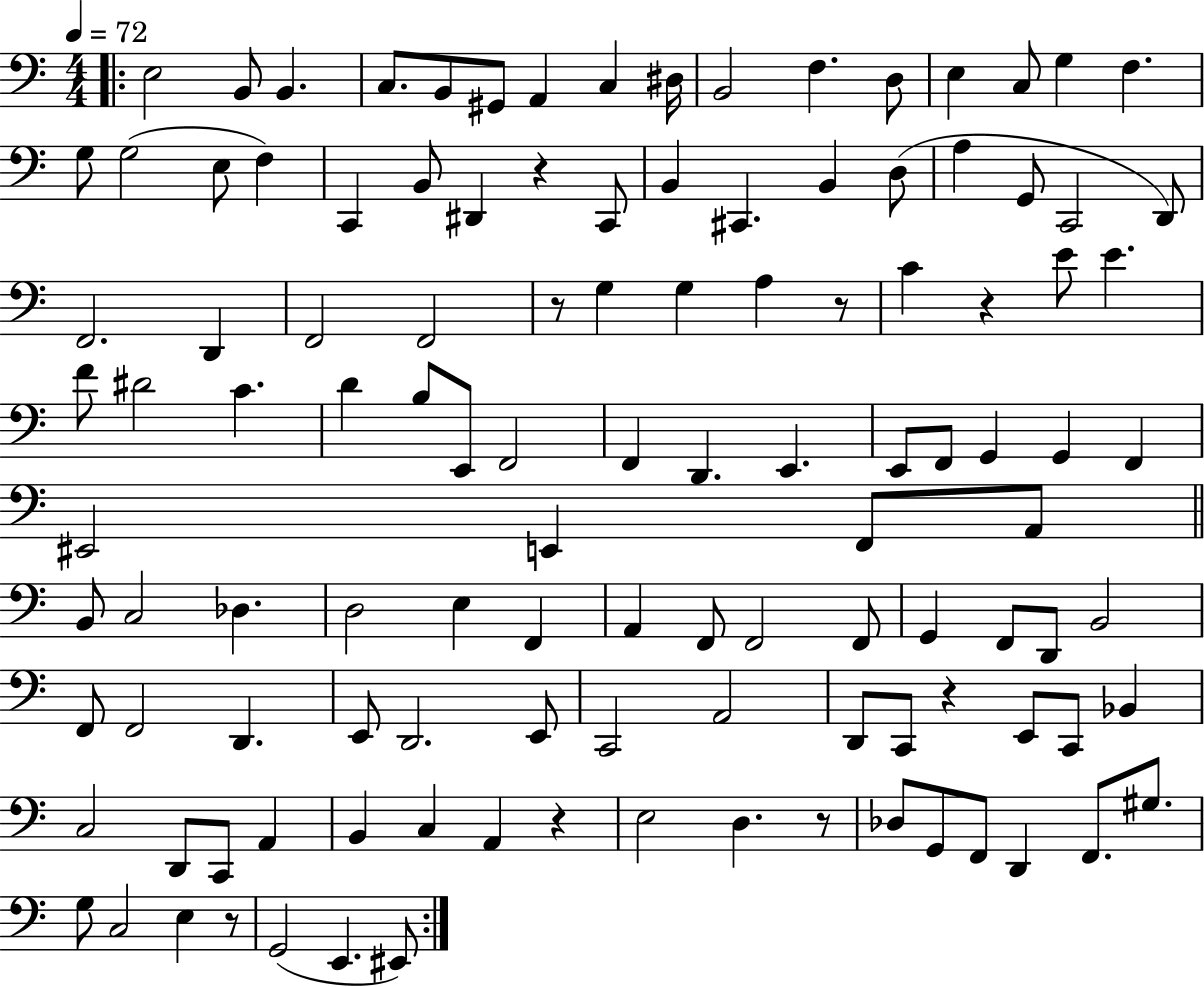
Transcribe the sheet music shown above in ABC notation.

X:1
T:
M:4/4
L:1/8
Q:1/4=72
K:C clef=bass
|: E,4 B,, B,,3 | C,3/2 B,, ^G,, A,,2 C,2 ^D,/2 | B,,4 F,3 D, | E,2 C, G,2 F,3 |
G, (G,4 E, F,2) | C,,2 B,, ^D,,2 z2 C,, | B,,2 ^C,,3 B,,2 (D, | A,2 G,, C,,4 D,,) |
F,,6 D,,2 | F,,4 F,,4 | z G,2 G,2 A,2 z | C2 z2 E E3 |
F ^D4 C3 | D2 B, E,, F,,4 | F,,2 D,,3 E,,3 | E,, F,, G,,2 G,,2 F,,2 |
^E,,4 =E,,2 F,, A,, ||
K:Am clef=bass
B,, C,4 _D,3 | D,4 E,2 F,,2 | A,,2 F,, F,,4 F,, | G,,2 F,, D,, B,,4 |
F,, F,,4 D,,3 | E,, D,,6 E,, | C,,4 A,,4 | D,, C,, z2 E,, C,, _B,,2 |
C,4 D,, C,, A,,2 | B,,2 C,2 A,,2 z2 | E,4 D,3 z | _D, G,, F,, =D,,2 F,,3/2 ^G,3/2 |
G, C,4 E,2 z | (G,,4 E,,3 ^E,,) :|